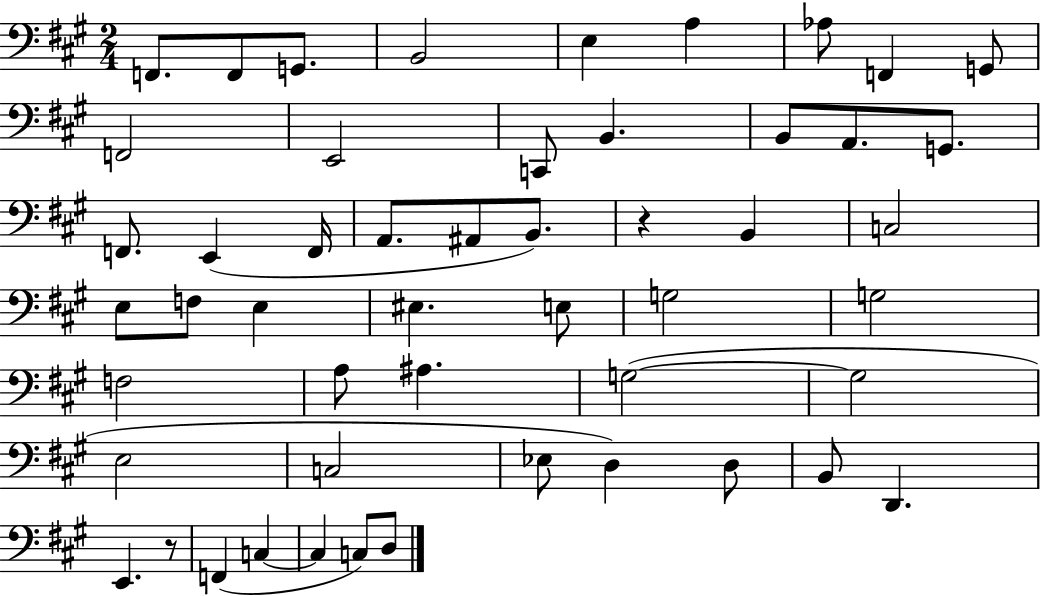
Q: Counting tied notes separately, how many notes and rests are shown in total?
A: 51